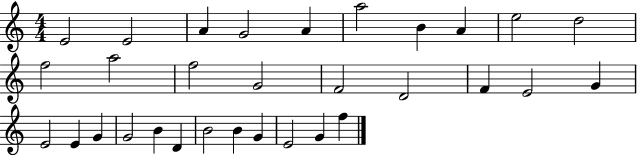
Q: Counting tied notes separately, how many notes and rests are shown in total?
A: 31